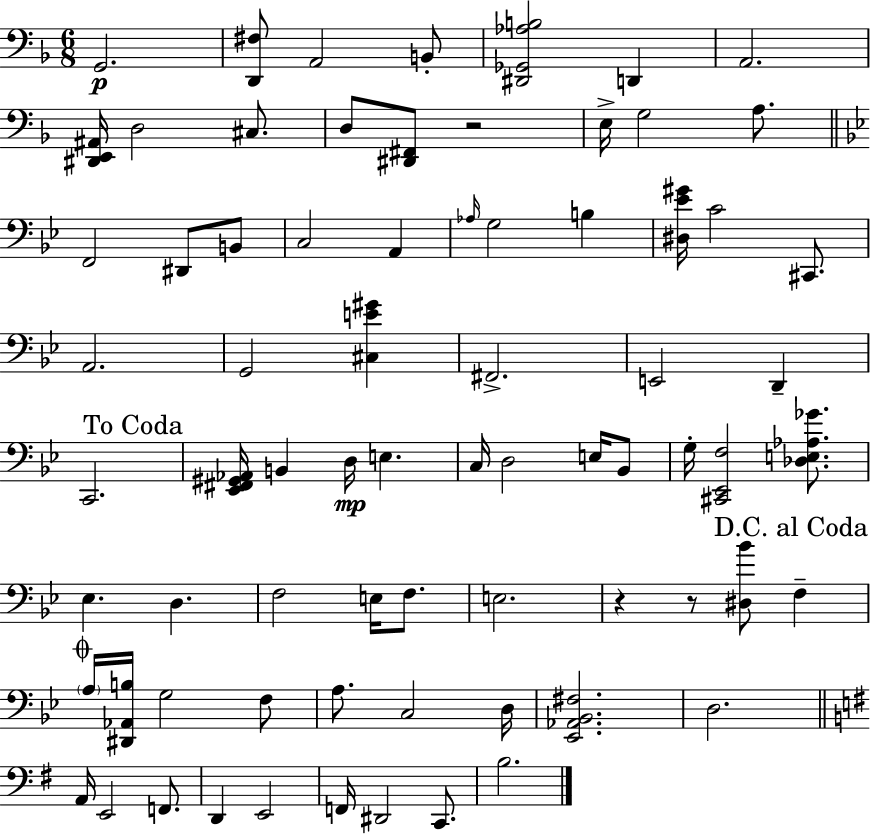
{
  \clef bass
  \numericTimeSignature
  \time 6/8
  \key f \major
  g,2.\p | <d, fis>8 a,2 b,8-. | <dis, ges, aes b>2 d,4 | a,2. | \break <dis, e, ais,>16 d2 cis8. | d8 <dis, fis,>8 r2 | e16-> g2 a8. | \bar "||" \break \key bes \major f,2 dis,8 b,8 | c2 a,4 | \grace { aes16 } g2 b4 | <dis ees' gis'>16 c'2 cis,8. | \break a,2. | g,2 <cis e' gis'>4 | fis,2.-> | e,2 d,4-- | \break c,2. | \once \override Score.RehearsalMark.break-visibility = #begin-of-line-invisible \once \override Score.RehearsalMark.self-alignment-X = #RIGHT \mark "To Coda" <ees, fis, gis, aes,>16 b,4 d16\mp e4. | c16 d2 e16 bes,8 | g16-. <cis, ees, f>2 <des e aes ges'>8. | \break ees4. d4. | f2 e16 f8. | e2. | r4 r8 <dis bes'>8 f4-- | \break \once \override Score.RehearsalMark.break-visibility = #begin-of-line-invisible \once \override Score.RehearsalMark.self-alignment-X = #RIGHT \mark "D.C. al Coda" <>^\markup { \musicglyph "scripts.coda" } \parenthesize a16 <dis, aes, b>16 g2 f8 | a8. c2 d16 | <ees, aes, bes, fis>2. | d2. | \break \bar "||" \break \key e \minor a,16 e,2 f,8. | d,4 e,2 | f,16 dis,2 c,8. | b2. | \break \bar "|."
}